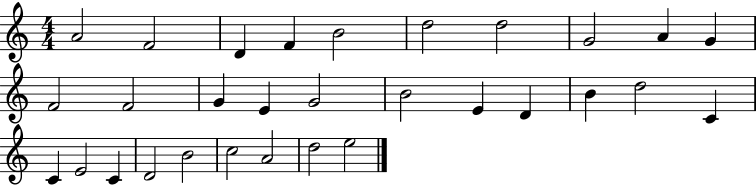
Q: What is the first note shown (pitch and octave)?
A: A4